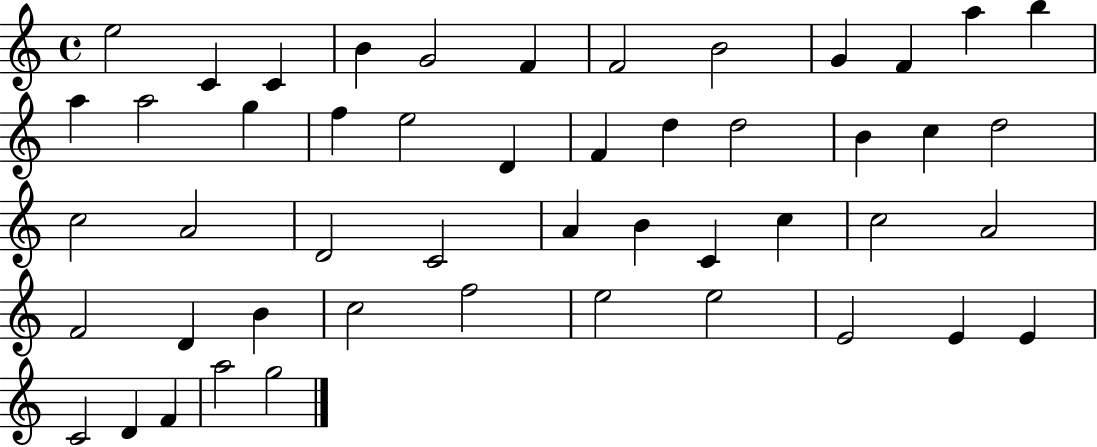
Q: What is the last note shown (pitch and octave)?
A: G5